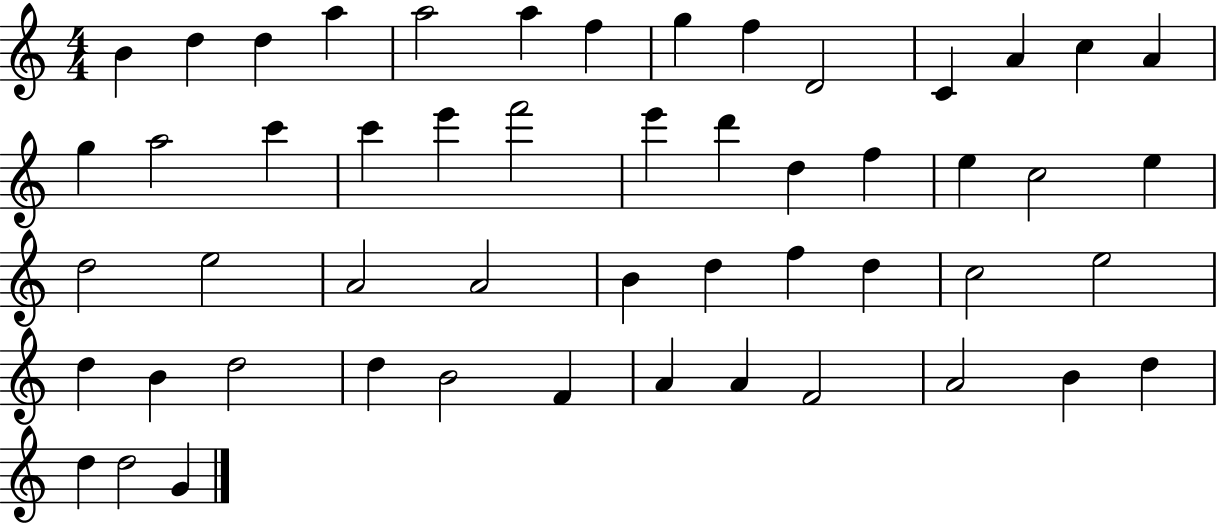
B4/q D5/q D5/q A5/q A5/h A5/q F5/q G5/q F5/q D4/h C4/q A4/q C5/q A4/q G5/q A5/h C6/q C6/q E6/q F6/h E6/q D6/q D5/q F5/q E5/q C5/h E5/q D5/h E5/h A4/h A4/h B4/q D5/q F5/q D5/q C5/h E5/h D5/q B4/q D5/h D5/q B4/h F4/q A4/q A4/q F4/h A4/h B4/q D5/q D5/q D5/h G4/q